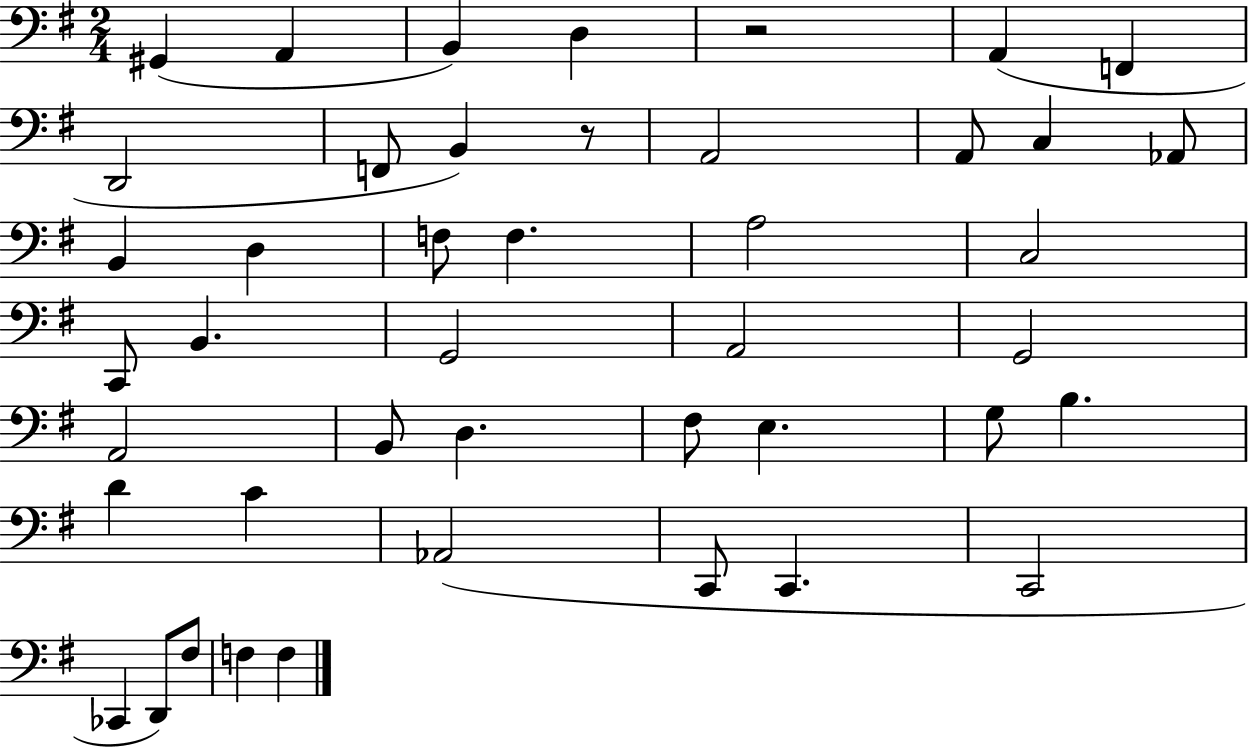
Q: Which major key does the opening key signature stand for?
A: G major